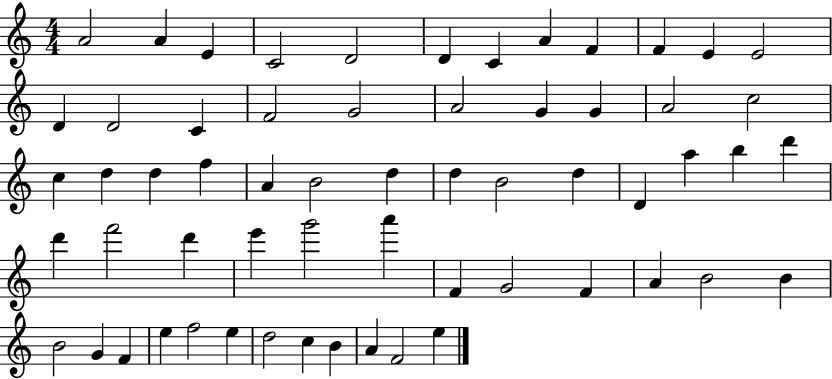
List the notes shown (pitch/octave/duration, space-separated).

A4/h A4/q E4/q C4/h D4/h D4/q C4/q A4/q F4/q F4/q E4/q E4/h D4/q D4/h C4/q F4/h G4/h A4/h G4/q G4/q A4/h C5/h C5/q D5/q D5/q F5/q A4/q B4/h D5/q D5/q B4/h D5/q D4/q A5/q B5/q D6/q D6/q F6/h D6/q E6/q G6/h A6/q F4/q G4/h F4/q A4/q B4/h B4/q B4/h G4/q F4/q E5/q F5/h E5/q D5/h C5/q B4/q A4/q F4/h E5/q